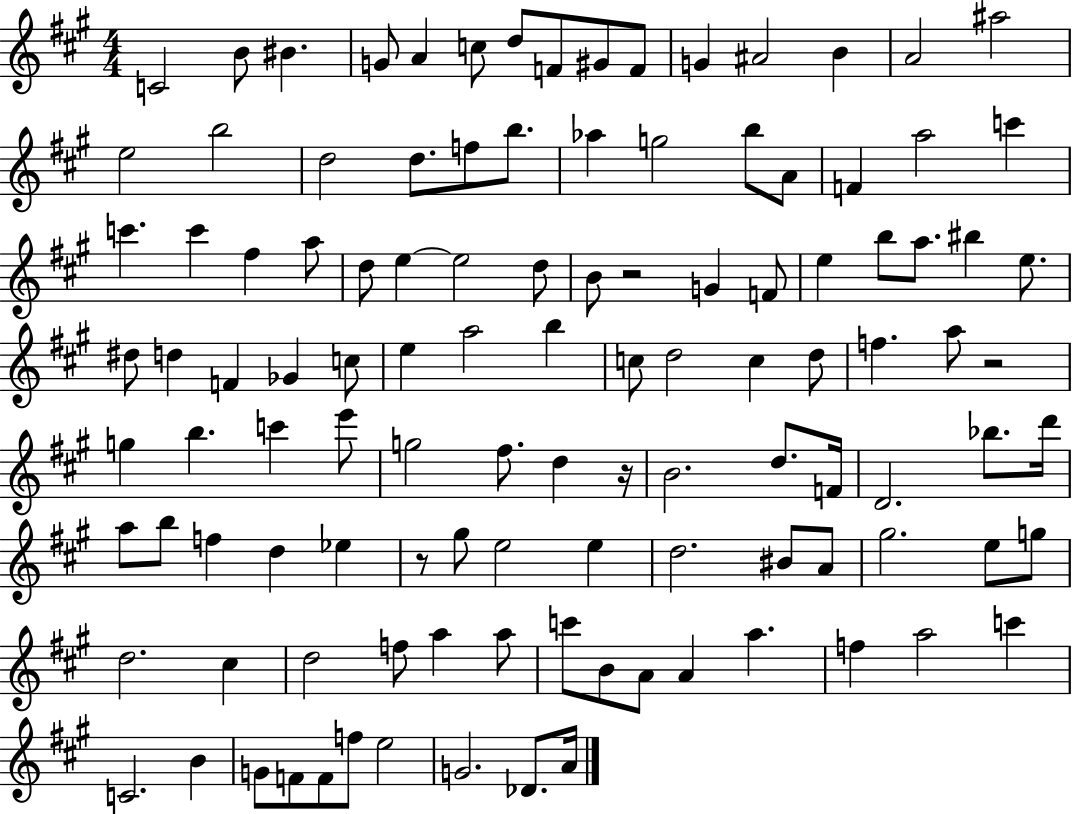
{
  \clef treble
  \numericTimeSignature
  \time 4/4
  \key a \major
  c'2 b'8 bis'4. | g'8 a'4 c''8 d''8 f'8 gis'8 f'8 | g'4 ais'2 b'4 | a'2 ais''2 | \break e''2 b''2 | d''2 d''8. f''8 b''8. | aes''4 g''2 b''8 a'8 | f'4 a''2 c'''4 | \break c'''4. c'''4 fis''4 a''8 | d''8 e''4~ e''2 d''8 | b'8 r2 g'4 f'8 | e''4 b''8 a''8. bis''4 e''8. | \break dis''8 d''4 f'4 ges'4 c''8 | e''4 a''2 b''4 | c''8 d''2 c''4 d''8 | f''4. a''8 r2 | \break g''4 b''4. c'''4 e'''8 | g''2 fis''8. d''4 r16 | b'2. d''8. f'16 | d'2. bes''8. d'''16 | \break a''8 b''8 f''4 d''4 ees''4 | r8 gis''8 e''2 e''4 | d''2. bis'8 a'8 | gis''2. e''8 g''8 | \break d''2. cis''4 | d''2 f''8 a''4 a''8 | c'''8 b'8 a'8 a'4 a''4. | f''4 a''2 c'''4 | \break c'2. b'4 | g'8 f'8 f'8 f''8 e''2 | g'2. des'8. a'16 | \bar "|."
}